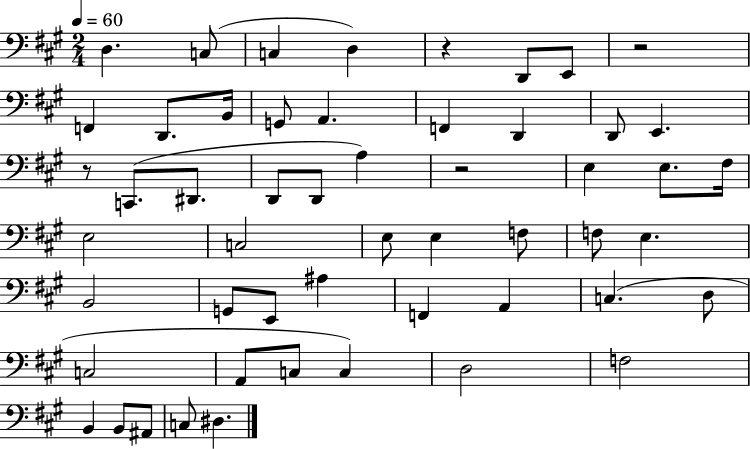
{
  \clef bass
  \numericTimeSignature
  \time 2/4
  \key a \major
  \tempo 4 = 60
  d4. c8( | c4 d4) | r4 d,8 e,8 | r2 | \break f,4 d,8. b,16 | g,8 a,4. | f,4 d,4 | d,8 e,4. | \break r8 c,8.( dis,8. | d,8 d,8 a4) | r2 | e4 e8. fis16 | \break e2 | c2 | e8 e4 f8 | f8 e4. | \break b,2 | g,8 e,8 ais4 | f,4 a,4 | c4.( d8 | \break c2 | a,8 c8 c4) | d2 | f2 | \break b,4 b,8 ais,8 | c8 dis4. | \bar "|."
}